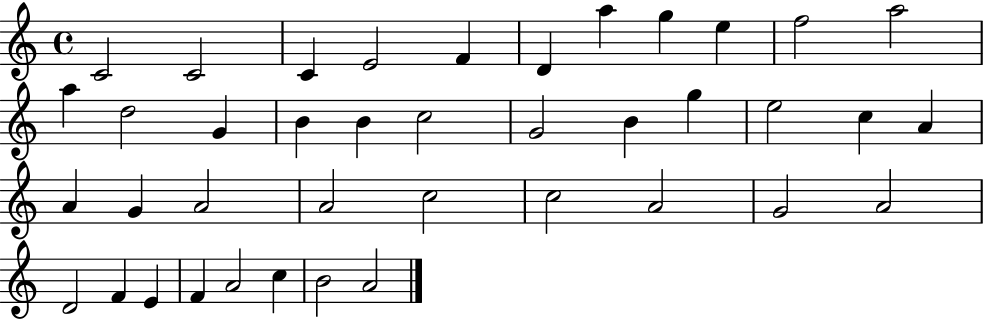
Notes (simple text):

C4/h C4/h C4/q E4/h F4/q D4/q A5/q G5/q E5/q F5/h A5/h A5/q D5/h G4/q B4/q B4/q C5/h G4/h B4/q G5/q E5/h C5/q A4/q A4/q G4/q A4/h A4/h C5/h C5/h A4/h G4/h A4/h D4/h F4/q E4/q F4/q A4/h C5/q B4/h A4/h